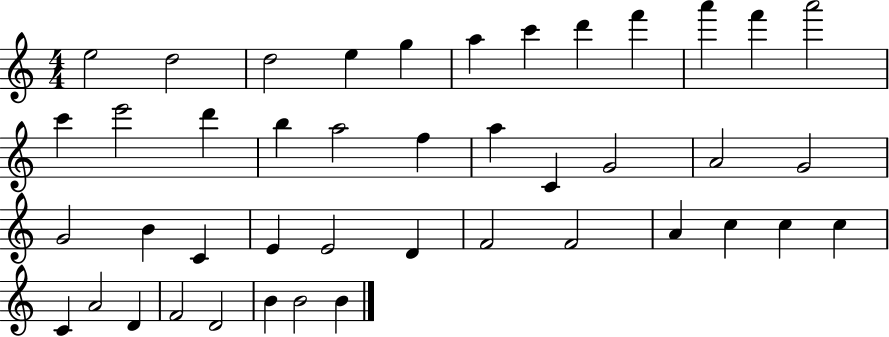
X:1
T:
M:4/4
L:1/8
K:C
e4 d4 | d4 e2 g2 | a2 c'2 d'2 f'2 | a'2 f'2 a'4 |
c'2 e'4 d'2 | b2 a4 f2 | a2 C2 G4 | A4 G4 |
G4 B2 C2 | E2 E4 D2 | F4 F4 | A2 c2 c2 c2 |
C2 A4 D2 | F4 D4 | B2 B4 B2 |]